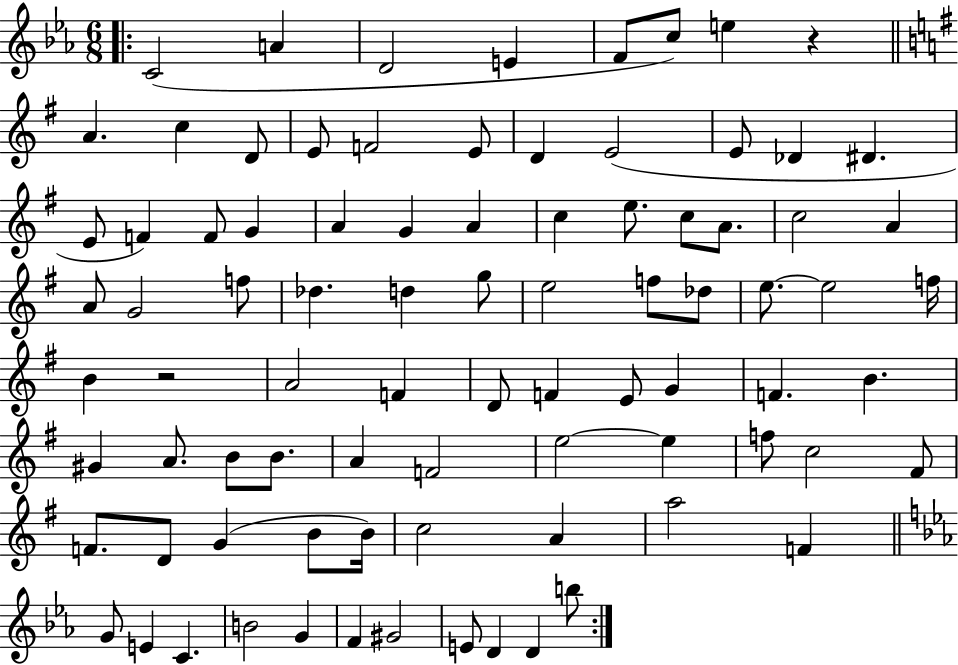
{
  \clef treble
  \numericTimeSignature
  \time 6/8
  \key ees \major
  \repeat volta 2 { \bar ".|:" c'2( a'4 | d'2 e'4 | f'8 c''8) e''4 r4 | \bar "||" \break \key e \minor a'4. c''4 d'8 | e'8 f'2 e'8 | d'4 e'2( | e'8 des'4 dis'4. | \break e'8 f'4) f'8 g'4 | a'4 g'4 a'4 | c''4 e''8. c''8 a'8. | c''2 a'4 | \break a'8 g'2 f''8 | des''4. d''4 g''8 | e''2 f''8 des''8 | e''8.~ e''2 f''16 | \break b'4 r2 | a'2 f'4 | d'8 f'4 e'8 g'4 | f'4. b'4. | \break gis'4 a'8. b'8 b'8. | a'4 f'2 | e''2~ e''4 | f''8 c''2 fis'8 | \break f'8. d'8 g'4( b'8 b'16) | c''2 a'4 | a''2 f'4 | \bar "||" \break \key ees \major g'8 e'4 c'4. | b'2 g'4 | f'4 gis'2 | e'8 d'4 d'4 b''8 | \break }
}